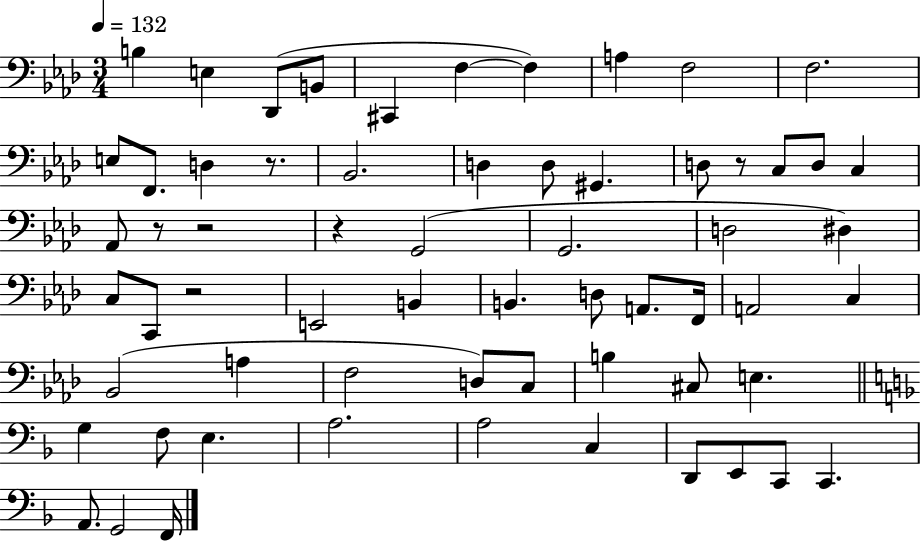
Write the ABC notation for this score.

X:1
T:
M:3/4
L:1/8
Q:1/4=132
K:Ab clef=bass
=B,2 =E,2 (D,, =B,, | ^C,,2 F,2- F,2) | =A,2 F,4 | F,6 |
=E, F,,3/2 =D,2 z3/2 | B,,6 | =D,2 =D, ^G,,3 | =D, z C, =D, C,2 |
A,, z z4 | z2 (G,,4 | G,,6 | =D,4 ^D,2) |
C, C,, z4 | =E,,4 =B,,2 | =B,,3 =D, =A,,3/2 F,,/2 | =A,,4 C,2 |
(B,,4 =A,2 | F,4 =D,) C, | =B,2 ^C, =E,3 ||
K:F clef=bass
G,2 F, E,3 | A,6 | A,4 C,2 | D,, E,, C,, C,,3 |
A,,3/2 G,,4 F,,/2 |]